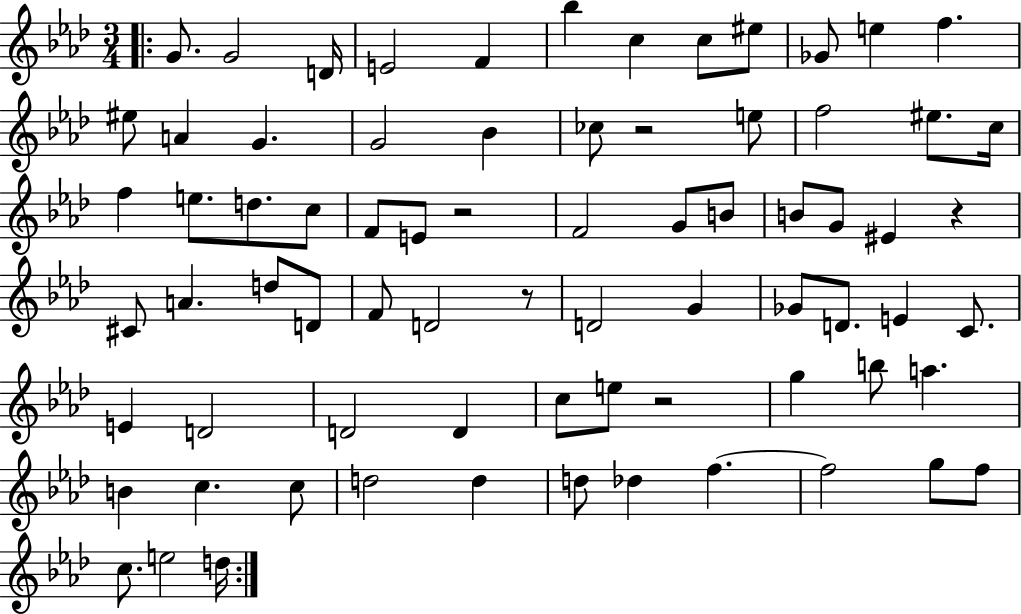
{
  \clef treble
  \numericTimeSignature
  \time 3/4
  \key aes \major
  \repeat volta 2 { \bar ".|:" g'8. g'2 d'16 | e'2 f'4 | bes''4 c''4 c''8 eis''8 | ges'8 e''4 f''4. | \break eis''8 a'4 g'4. | g'2 bes'4 | ces''8 r2 e''8 | f''2 eis''8. c''16 | \break f''4 e''8. d''8. c''8 | f'8 e'8 r2 | f'2 g'8 b'8 | b'8 g'8 eis'4 r4 | \break cis'8 a'4. d''8 d'8 | f'8 d'2 r8 | d'2 g'4 | ges'8 d'8. e'4 c'8. | \break e'4 d'2 | d'2 d'4 | c''8 e''8 r2 | g''4 b''8 a''4. | \break b'4 c''4. c''8 | d''2 d''4 | d''8 des''4 f''4.~ | f''2 g''8 f''8 | \break c''8. e''2 d''16 | }
}